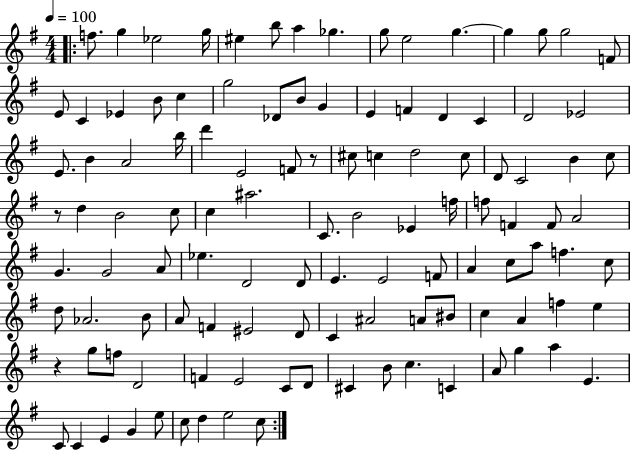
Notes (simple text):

F5/e. G5/q Eb5/h G5/s E#5/q B5/e A5/q Gb5/q. G5/e E5/h G5/q. G5/q G5/e G5/h F4/e E4/e C4/q Eb4/q B4/e C5/q G5/h Db4/e B4/e G4/q E4/q F4/q D4/q C4/q D4/h Eb4/h E4/e. B4/q A4/h B5/s D6/q E4/h F4/e R/e C#5/e C5/q D5/h C5/e D4/e C4/h B4/q C5/e R/e D5/q B4/h C5/e C5/q A#5/h. C4/e. B4/h Eb4/q F5/s F5/e F4/q F4/e A4/h G4/q. G4/h A4/e Eb5/q. D4/h D4/e E4/q. E4/h F4/e A4/q C5/e A5/e F5/q. C5/e D5/e Ab4/h. B4/e A4/e F4/q E#4/h D4/e C4/q A#4/h A4/e B#4/e C5/q A4/q F5/q E5/q R/q G5/e F5/e D4/h F4/q E4/h C4/e D4/e C#4/q B4/e C5/q. C4/q A4/e G5/q A5/q E4/q. C4/e C4/q E4/q G4/q E5/e C5/e D5/q E5/h C5/e